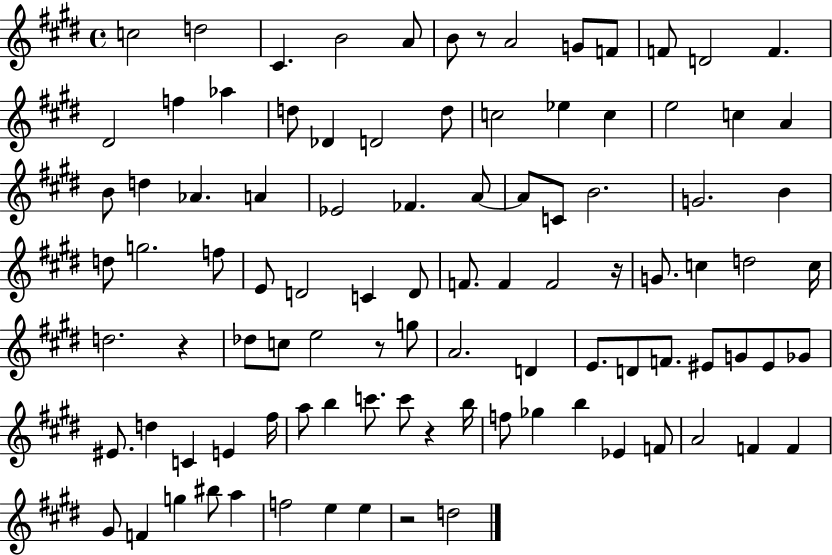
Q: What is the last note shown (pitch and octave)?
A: D5